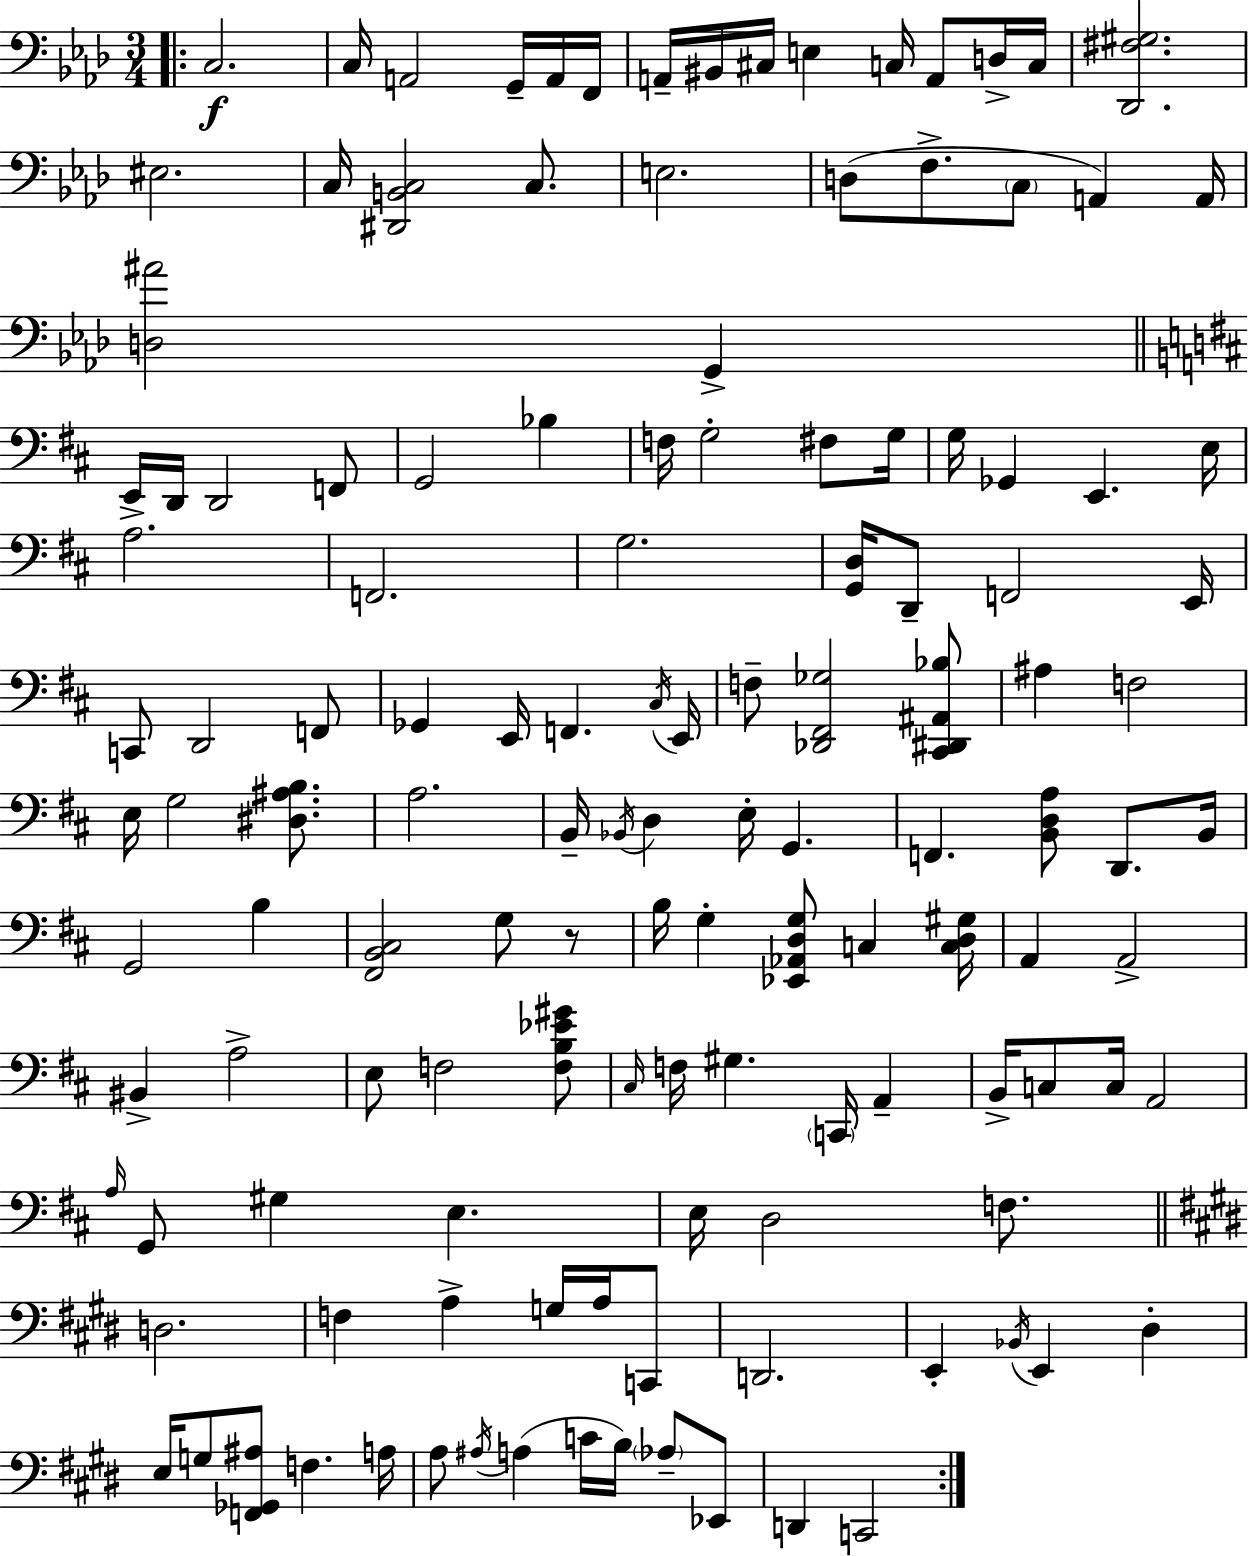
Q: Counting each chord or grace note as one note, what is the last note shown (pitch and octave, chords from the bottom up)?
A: C2